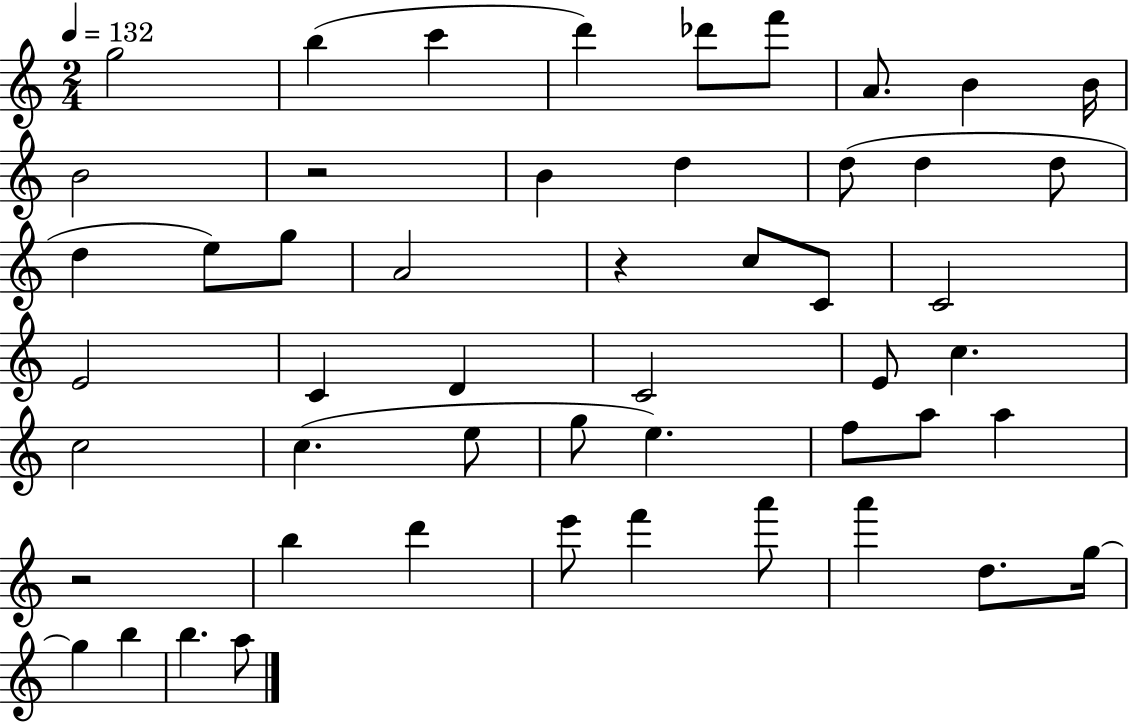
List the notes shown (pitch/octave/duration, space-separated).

G5/h B5/q C6/q D6/q Db6/e F6/e A4/e. B4/q B4/s B4/h R/h B4/q D5/q D5/e D5/q D5/e D5/q E5/e G5/e A4/h R/q C5/e C4/e C4/h E4/h C4/q D4/q C4/h E4/e C5/q. C5/h C5/q. E5/e G5/e E5/q. F5/e A5/e A5/q R/h B5/q D6/q E6/e F6/q A6/e A6/q D5/e. G5/s G5/q B5/q B5/q. A5/e